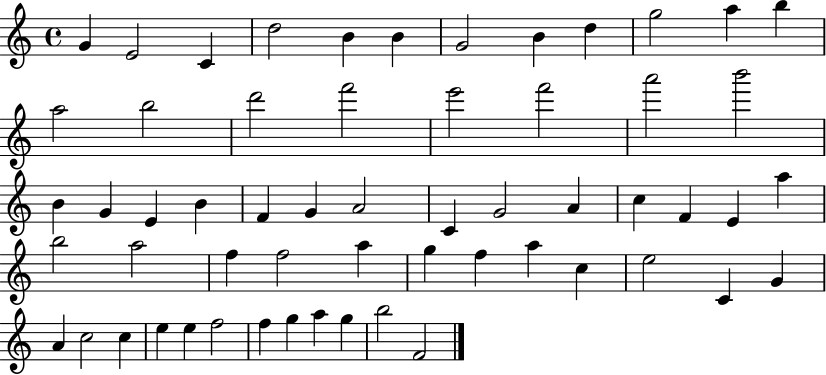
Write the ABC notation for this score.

X:1
T:
M:C
L:1/8
K:C
G2 E4 C2 | d4 B2 B2 | G4 B2 d2 | g4 a2 b2 |
a4 b4 | d'4 f'4 | e'4 f'4 | a'4 b'4 |
B2 G2 E2 B2 | F2 G2 A4 | C2 G4 A2 | c2 F2 E2 a2 |
b4 a4 | f2 f4 a2 | g2 f2 a2 c2 | e4 C2 G2 |
A2 c4 c2 | e2 e2 f4 | f2 g2 a2 g2 | b4 F4 |]